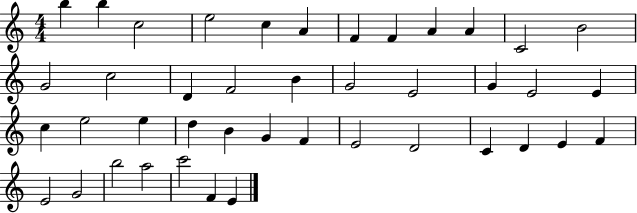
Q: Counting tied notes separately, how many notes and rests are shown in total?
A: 42